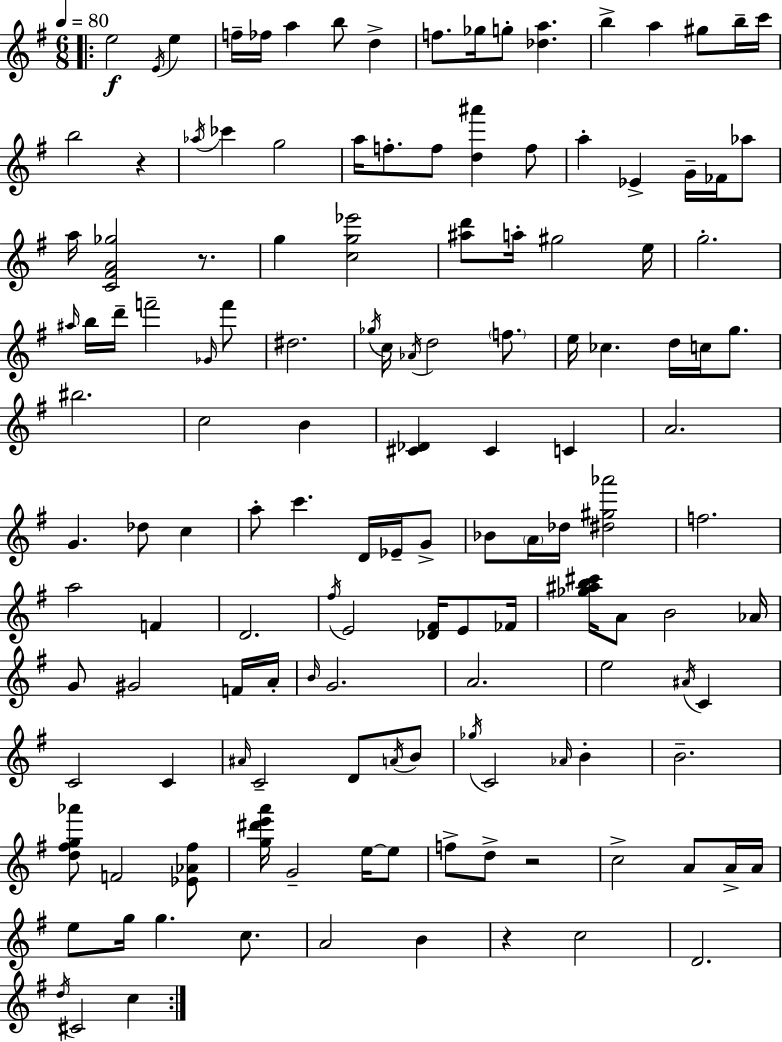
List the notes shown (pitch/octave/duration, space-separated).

E5/h {E4/s} E5/q F5/s Fb5/s A5/q B5/e D5/q F5/e. Gb5/s G5/e [Db5,A5]/q. B5/q A5/q G#5/e B5/s C6/s B5/h R/q {Ab5/s} Cb6/q G5/h A5/s F5/e. F5/e [D5,A#6]/q F5/e A5/q Eb4/q G4/s Fb4/s Ab5/e A5/s [C4,F#4,A4,Gb5]/h R/e. G5/q [C5,G5,Eb6]/h [A#5,D6]/e A5/s G#5/h E5/s G5/h. {A#5/s} B5/s D6/s F6/h {Gb4/s} F6/e D#5/h. {Gb5/s} C5/s {Ab4/s} D5/h F5/e. E5/s Cb5/q. D5/s C5/s G5/e. B#5/h. C5/h B4/q [C#4,Db4]/q C#4/q C4/q A4/h. G4/q. Db5/e C5/q A5/e C6/q. D4/s Eb4/s G4/e Bb4/e A4/s Db5/s [D#5,G#5,Ab6]/h F5/h. A5/h F4/q D4/h. {F#5/s} E4/h [Db4,F#4]/s E4/e Fb4/s [Gb5,A#5,B5,C#6]/s A4/e B4/h Ab4/s G4/e G#4/h F4/s A4/s {B4/s} G4/h. A4/h. E5/h {A#4/s} C4/q C4/h C4/q {A#4/s} C4/h D4/e {A4/s} B4/e {Gb5/s} C4/h {Ab4/s} B4/q B4/h. [D5,F#5,G5,Ab6]/e F4/h [Eb4,Ab4,F#5]/e [G5,D#6,E6,A6]/s G4/h E5/s E5/e F5/e D5/e R/h C5/h A4/e A4/s A4/s E5/e G5/s G5/q. C5/e. A4/h B4/q R/q C5/h D4/h. {D5/s} C#4/h C5/q